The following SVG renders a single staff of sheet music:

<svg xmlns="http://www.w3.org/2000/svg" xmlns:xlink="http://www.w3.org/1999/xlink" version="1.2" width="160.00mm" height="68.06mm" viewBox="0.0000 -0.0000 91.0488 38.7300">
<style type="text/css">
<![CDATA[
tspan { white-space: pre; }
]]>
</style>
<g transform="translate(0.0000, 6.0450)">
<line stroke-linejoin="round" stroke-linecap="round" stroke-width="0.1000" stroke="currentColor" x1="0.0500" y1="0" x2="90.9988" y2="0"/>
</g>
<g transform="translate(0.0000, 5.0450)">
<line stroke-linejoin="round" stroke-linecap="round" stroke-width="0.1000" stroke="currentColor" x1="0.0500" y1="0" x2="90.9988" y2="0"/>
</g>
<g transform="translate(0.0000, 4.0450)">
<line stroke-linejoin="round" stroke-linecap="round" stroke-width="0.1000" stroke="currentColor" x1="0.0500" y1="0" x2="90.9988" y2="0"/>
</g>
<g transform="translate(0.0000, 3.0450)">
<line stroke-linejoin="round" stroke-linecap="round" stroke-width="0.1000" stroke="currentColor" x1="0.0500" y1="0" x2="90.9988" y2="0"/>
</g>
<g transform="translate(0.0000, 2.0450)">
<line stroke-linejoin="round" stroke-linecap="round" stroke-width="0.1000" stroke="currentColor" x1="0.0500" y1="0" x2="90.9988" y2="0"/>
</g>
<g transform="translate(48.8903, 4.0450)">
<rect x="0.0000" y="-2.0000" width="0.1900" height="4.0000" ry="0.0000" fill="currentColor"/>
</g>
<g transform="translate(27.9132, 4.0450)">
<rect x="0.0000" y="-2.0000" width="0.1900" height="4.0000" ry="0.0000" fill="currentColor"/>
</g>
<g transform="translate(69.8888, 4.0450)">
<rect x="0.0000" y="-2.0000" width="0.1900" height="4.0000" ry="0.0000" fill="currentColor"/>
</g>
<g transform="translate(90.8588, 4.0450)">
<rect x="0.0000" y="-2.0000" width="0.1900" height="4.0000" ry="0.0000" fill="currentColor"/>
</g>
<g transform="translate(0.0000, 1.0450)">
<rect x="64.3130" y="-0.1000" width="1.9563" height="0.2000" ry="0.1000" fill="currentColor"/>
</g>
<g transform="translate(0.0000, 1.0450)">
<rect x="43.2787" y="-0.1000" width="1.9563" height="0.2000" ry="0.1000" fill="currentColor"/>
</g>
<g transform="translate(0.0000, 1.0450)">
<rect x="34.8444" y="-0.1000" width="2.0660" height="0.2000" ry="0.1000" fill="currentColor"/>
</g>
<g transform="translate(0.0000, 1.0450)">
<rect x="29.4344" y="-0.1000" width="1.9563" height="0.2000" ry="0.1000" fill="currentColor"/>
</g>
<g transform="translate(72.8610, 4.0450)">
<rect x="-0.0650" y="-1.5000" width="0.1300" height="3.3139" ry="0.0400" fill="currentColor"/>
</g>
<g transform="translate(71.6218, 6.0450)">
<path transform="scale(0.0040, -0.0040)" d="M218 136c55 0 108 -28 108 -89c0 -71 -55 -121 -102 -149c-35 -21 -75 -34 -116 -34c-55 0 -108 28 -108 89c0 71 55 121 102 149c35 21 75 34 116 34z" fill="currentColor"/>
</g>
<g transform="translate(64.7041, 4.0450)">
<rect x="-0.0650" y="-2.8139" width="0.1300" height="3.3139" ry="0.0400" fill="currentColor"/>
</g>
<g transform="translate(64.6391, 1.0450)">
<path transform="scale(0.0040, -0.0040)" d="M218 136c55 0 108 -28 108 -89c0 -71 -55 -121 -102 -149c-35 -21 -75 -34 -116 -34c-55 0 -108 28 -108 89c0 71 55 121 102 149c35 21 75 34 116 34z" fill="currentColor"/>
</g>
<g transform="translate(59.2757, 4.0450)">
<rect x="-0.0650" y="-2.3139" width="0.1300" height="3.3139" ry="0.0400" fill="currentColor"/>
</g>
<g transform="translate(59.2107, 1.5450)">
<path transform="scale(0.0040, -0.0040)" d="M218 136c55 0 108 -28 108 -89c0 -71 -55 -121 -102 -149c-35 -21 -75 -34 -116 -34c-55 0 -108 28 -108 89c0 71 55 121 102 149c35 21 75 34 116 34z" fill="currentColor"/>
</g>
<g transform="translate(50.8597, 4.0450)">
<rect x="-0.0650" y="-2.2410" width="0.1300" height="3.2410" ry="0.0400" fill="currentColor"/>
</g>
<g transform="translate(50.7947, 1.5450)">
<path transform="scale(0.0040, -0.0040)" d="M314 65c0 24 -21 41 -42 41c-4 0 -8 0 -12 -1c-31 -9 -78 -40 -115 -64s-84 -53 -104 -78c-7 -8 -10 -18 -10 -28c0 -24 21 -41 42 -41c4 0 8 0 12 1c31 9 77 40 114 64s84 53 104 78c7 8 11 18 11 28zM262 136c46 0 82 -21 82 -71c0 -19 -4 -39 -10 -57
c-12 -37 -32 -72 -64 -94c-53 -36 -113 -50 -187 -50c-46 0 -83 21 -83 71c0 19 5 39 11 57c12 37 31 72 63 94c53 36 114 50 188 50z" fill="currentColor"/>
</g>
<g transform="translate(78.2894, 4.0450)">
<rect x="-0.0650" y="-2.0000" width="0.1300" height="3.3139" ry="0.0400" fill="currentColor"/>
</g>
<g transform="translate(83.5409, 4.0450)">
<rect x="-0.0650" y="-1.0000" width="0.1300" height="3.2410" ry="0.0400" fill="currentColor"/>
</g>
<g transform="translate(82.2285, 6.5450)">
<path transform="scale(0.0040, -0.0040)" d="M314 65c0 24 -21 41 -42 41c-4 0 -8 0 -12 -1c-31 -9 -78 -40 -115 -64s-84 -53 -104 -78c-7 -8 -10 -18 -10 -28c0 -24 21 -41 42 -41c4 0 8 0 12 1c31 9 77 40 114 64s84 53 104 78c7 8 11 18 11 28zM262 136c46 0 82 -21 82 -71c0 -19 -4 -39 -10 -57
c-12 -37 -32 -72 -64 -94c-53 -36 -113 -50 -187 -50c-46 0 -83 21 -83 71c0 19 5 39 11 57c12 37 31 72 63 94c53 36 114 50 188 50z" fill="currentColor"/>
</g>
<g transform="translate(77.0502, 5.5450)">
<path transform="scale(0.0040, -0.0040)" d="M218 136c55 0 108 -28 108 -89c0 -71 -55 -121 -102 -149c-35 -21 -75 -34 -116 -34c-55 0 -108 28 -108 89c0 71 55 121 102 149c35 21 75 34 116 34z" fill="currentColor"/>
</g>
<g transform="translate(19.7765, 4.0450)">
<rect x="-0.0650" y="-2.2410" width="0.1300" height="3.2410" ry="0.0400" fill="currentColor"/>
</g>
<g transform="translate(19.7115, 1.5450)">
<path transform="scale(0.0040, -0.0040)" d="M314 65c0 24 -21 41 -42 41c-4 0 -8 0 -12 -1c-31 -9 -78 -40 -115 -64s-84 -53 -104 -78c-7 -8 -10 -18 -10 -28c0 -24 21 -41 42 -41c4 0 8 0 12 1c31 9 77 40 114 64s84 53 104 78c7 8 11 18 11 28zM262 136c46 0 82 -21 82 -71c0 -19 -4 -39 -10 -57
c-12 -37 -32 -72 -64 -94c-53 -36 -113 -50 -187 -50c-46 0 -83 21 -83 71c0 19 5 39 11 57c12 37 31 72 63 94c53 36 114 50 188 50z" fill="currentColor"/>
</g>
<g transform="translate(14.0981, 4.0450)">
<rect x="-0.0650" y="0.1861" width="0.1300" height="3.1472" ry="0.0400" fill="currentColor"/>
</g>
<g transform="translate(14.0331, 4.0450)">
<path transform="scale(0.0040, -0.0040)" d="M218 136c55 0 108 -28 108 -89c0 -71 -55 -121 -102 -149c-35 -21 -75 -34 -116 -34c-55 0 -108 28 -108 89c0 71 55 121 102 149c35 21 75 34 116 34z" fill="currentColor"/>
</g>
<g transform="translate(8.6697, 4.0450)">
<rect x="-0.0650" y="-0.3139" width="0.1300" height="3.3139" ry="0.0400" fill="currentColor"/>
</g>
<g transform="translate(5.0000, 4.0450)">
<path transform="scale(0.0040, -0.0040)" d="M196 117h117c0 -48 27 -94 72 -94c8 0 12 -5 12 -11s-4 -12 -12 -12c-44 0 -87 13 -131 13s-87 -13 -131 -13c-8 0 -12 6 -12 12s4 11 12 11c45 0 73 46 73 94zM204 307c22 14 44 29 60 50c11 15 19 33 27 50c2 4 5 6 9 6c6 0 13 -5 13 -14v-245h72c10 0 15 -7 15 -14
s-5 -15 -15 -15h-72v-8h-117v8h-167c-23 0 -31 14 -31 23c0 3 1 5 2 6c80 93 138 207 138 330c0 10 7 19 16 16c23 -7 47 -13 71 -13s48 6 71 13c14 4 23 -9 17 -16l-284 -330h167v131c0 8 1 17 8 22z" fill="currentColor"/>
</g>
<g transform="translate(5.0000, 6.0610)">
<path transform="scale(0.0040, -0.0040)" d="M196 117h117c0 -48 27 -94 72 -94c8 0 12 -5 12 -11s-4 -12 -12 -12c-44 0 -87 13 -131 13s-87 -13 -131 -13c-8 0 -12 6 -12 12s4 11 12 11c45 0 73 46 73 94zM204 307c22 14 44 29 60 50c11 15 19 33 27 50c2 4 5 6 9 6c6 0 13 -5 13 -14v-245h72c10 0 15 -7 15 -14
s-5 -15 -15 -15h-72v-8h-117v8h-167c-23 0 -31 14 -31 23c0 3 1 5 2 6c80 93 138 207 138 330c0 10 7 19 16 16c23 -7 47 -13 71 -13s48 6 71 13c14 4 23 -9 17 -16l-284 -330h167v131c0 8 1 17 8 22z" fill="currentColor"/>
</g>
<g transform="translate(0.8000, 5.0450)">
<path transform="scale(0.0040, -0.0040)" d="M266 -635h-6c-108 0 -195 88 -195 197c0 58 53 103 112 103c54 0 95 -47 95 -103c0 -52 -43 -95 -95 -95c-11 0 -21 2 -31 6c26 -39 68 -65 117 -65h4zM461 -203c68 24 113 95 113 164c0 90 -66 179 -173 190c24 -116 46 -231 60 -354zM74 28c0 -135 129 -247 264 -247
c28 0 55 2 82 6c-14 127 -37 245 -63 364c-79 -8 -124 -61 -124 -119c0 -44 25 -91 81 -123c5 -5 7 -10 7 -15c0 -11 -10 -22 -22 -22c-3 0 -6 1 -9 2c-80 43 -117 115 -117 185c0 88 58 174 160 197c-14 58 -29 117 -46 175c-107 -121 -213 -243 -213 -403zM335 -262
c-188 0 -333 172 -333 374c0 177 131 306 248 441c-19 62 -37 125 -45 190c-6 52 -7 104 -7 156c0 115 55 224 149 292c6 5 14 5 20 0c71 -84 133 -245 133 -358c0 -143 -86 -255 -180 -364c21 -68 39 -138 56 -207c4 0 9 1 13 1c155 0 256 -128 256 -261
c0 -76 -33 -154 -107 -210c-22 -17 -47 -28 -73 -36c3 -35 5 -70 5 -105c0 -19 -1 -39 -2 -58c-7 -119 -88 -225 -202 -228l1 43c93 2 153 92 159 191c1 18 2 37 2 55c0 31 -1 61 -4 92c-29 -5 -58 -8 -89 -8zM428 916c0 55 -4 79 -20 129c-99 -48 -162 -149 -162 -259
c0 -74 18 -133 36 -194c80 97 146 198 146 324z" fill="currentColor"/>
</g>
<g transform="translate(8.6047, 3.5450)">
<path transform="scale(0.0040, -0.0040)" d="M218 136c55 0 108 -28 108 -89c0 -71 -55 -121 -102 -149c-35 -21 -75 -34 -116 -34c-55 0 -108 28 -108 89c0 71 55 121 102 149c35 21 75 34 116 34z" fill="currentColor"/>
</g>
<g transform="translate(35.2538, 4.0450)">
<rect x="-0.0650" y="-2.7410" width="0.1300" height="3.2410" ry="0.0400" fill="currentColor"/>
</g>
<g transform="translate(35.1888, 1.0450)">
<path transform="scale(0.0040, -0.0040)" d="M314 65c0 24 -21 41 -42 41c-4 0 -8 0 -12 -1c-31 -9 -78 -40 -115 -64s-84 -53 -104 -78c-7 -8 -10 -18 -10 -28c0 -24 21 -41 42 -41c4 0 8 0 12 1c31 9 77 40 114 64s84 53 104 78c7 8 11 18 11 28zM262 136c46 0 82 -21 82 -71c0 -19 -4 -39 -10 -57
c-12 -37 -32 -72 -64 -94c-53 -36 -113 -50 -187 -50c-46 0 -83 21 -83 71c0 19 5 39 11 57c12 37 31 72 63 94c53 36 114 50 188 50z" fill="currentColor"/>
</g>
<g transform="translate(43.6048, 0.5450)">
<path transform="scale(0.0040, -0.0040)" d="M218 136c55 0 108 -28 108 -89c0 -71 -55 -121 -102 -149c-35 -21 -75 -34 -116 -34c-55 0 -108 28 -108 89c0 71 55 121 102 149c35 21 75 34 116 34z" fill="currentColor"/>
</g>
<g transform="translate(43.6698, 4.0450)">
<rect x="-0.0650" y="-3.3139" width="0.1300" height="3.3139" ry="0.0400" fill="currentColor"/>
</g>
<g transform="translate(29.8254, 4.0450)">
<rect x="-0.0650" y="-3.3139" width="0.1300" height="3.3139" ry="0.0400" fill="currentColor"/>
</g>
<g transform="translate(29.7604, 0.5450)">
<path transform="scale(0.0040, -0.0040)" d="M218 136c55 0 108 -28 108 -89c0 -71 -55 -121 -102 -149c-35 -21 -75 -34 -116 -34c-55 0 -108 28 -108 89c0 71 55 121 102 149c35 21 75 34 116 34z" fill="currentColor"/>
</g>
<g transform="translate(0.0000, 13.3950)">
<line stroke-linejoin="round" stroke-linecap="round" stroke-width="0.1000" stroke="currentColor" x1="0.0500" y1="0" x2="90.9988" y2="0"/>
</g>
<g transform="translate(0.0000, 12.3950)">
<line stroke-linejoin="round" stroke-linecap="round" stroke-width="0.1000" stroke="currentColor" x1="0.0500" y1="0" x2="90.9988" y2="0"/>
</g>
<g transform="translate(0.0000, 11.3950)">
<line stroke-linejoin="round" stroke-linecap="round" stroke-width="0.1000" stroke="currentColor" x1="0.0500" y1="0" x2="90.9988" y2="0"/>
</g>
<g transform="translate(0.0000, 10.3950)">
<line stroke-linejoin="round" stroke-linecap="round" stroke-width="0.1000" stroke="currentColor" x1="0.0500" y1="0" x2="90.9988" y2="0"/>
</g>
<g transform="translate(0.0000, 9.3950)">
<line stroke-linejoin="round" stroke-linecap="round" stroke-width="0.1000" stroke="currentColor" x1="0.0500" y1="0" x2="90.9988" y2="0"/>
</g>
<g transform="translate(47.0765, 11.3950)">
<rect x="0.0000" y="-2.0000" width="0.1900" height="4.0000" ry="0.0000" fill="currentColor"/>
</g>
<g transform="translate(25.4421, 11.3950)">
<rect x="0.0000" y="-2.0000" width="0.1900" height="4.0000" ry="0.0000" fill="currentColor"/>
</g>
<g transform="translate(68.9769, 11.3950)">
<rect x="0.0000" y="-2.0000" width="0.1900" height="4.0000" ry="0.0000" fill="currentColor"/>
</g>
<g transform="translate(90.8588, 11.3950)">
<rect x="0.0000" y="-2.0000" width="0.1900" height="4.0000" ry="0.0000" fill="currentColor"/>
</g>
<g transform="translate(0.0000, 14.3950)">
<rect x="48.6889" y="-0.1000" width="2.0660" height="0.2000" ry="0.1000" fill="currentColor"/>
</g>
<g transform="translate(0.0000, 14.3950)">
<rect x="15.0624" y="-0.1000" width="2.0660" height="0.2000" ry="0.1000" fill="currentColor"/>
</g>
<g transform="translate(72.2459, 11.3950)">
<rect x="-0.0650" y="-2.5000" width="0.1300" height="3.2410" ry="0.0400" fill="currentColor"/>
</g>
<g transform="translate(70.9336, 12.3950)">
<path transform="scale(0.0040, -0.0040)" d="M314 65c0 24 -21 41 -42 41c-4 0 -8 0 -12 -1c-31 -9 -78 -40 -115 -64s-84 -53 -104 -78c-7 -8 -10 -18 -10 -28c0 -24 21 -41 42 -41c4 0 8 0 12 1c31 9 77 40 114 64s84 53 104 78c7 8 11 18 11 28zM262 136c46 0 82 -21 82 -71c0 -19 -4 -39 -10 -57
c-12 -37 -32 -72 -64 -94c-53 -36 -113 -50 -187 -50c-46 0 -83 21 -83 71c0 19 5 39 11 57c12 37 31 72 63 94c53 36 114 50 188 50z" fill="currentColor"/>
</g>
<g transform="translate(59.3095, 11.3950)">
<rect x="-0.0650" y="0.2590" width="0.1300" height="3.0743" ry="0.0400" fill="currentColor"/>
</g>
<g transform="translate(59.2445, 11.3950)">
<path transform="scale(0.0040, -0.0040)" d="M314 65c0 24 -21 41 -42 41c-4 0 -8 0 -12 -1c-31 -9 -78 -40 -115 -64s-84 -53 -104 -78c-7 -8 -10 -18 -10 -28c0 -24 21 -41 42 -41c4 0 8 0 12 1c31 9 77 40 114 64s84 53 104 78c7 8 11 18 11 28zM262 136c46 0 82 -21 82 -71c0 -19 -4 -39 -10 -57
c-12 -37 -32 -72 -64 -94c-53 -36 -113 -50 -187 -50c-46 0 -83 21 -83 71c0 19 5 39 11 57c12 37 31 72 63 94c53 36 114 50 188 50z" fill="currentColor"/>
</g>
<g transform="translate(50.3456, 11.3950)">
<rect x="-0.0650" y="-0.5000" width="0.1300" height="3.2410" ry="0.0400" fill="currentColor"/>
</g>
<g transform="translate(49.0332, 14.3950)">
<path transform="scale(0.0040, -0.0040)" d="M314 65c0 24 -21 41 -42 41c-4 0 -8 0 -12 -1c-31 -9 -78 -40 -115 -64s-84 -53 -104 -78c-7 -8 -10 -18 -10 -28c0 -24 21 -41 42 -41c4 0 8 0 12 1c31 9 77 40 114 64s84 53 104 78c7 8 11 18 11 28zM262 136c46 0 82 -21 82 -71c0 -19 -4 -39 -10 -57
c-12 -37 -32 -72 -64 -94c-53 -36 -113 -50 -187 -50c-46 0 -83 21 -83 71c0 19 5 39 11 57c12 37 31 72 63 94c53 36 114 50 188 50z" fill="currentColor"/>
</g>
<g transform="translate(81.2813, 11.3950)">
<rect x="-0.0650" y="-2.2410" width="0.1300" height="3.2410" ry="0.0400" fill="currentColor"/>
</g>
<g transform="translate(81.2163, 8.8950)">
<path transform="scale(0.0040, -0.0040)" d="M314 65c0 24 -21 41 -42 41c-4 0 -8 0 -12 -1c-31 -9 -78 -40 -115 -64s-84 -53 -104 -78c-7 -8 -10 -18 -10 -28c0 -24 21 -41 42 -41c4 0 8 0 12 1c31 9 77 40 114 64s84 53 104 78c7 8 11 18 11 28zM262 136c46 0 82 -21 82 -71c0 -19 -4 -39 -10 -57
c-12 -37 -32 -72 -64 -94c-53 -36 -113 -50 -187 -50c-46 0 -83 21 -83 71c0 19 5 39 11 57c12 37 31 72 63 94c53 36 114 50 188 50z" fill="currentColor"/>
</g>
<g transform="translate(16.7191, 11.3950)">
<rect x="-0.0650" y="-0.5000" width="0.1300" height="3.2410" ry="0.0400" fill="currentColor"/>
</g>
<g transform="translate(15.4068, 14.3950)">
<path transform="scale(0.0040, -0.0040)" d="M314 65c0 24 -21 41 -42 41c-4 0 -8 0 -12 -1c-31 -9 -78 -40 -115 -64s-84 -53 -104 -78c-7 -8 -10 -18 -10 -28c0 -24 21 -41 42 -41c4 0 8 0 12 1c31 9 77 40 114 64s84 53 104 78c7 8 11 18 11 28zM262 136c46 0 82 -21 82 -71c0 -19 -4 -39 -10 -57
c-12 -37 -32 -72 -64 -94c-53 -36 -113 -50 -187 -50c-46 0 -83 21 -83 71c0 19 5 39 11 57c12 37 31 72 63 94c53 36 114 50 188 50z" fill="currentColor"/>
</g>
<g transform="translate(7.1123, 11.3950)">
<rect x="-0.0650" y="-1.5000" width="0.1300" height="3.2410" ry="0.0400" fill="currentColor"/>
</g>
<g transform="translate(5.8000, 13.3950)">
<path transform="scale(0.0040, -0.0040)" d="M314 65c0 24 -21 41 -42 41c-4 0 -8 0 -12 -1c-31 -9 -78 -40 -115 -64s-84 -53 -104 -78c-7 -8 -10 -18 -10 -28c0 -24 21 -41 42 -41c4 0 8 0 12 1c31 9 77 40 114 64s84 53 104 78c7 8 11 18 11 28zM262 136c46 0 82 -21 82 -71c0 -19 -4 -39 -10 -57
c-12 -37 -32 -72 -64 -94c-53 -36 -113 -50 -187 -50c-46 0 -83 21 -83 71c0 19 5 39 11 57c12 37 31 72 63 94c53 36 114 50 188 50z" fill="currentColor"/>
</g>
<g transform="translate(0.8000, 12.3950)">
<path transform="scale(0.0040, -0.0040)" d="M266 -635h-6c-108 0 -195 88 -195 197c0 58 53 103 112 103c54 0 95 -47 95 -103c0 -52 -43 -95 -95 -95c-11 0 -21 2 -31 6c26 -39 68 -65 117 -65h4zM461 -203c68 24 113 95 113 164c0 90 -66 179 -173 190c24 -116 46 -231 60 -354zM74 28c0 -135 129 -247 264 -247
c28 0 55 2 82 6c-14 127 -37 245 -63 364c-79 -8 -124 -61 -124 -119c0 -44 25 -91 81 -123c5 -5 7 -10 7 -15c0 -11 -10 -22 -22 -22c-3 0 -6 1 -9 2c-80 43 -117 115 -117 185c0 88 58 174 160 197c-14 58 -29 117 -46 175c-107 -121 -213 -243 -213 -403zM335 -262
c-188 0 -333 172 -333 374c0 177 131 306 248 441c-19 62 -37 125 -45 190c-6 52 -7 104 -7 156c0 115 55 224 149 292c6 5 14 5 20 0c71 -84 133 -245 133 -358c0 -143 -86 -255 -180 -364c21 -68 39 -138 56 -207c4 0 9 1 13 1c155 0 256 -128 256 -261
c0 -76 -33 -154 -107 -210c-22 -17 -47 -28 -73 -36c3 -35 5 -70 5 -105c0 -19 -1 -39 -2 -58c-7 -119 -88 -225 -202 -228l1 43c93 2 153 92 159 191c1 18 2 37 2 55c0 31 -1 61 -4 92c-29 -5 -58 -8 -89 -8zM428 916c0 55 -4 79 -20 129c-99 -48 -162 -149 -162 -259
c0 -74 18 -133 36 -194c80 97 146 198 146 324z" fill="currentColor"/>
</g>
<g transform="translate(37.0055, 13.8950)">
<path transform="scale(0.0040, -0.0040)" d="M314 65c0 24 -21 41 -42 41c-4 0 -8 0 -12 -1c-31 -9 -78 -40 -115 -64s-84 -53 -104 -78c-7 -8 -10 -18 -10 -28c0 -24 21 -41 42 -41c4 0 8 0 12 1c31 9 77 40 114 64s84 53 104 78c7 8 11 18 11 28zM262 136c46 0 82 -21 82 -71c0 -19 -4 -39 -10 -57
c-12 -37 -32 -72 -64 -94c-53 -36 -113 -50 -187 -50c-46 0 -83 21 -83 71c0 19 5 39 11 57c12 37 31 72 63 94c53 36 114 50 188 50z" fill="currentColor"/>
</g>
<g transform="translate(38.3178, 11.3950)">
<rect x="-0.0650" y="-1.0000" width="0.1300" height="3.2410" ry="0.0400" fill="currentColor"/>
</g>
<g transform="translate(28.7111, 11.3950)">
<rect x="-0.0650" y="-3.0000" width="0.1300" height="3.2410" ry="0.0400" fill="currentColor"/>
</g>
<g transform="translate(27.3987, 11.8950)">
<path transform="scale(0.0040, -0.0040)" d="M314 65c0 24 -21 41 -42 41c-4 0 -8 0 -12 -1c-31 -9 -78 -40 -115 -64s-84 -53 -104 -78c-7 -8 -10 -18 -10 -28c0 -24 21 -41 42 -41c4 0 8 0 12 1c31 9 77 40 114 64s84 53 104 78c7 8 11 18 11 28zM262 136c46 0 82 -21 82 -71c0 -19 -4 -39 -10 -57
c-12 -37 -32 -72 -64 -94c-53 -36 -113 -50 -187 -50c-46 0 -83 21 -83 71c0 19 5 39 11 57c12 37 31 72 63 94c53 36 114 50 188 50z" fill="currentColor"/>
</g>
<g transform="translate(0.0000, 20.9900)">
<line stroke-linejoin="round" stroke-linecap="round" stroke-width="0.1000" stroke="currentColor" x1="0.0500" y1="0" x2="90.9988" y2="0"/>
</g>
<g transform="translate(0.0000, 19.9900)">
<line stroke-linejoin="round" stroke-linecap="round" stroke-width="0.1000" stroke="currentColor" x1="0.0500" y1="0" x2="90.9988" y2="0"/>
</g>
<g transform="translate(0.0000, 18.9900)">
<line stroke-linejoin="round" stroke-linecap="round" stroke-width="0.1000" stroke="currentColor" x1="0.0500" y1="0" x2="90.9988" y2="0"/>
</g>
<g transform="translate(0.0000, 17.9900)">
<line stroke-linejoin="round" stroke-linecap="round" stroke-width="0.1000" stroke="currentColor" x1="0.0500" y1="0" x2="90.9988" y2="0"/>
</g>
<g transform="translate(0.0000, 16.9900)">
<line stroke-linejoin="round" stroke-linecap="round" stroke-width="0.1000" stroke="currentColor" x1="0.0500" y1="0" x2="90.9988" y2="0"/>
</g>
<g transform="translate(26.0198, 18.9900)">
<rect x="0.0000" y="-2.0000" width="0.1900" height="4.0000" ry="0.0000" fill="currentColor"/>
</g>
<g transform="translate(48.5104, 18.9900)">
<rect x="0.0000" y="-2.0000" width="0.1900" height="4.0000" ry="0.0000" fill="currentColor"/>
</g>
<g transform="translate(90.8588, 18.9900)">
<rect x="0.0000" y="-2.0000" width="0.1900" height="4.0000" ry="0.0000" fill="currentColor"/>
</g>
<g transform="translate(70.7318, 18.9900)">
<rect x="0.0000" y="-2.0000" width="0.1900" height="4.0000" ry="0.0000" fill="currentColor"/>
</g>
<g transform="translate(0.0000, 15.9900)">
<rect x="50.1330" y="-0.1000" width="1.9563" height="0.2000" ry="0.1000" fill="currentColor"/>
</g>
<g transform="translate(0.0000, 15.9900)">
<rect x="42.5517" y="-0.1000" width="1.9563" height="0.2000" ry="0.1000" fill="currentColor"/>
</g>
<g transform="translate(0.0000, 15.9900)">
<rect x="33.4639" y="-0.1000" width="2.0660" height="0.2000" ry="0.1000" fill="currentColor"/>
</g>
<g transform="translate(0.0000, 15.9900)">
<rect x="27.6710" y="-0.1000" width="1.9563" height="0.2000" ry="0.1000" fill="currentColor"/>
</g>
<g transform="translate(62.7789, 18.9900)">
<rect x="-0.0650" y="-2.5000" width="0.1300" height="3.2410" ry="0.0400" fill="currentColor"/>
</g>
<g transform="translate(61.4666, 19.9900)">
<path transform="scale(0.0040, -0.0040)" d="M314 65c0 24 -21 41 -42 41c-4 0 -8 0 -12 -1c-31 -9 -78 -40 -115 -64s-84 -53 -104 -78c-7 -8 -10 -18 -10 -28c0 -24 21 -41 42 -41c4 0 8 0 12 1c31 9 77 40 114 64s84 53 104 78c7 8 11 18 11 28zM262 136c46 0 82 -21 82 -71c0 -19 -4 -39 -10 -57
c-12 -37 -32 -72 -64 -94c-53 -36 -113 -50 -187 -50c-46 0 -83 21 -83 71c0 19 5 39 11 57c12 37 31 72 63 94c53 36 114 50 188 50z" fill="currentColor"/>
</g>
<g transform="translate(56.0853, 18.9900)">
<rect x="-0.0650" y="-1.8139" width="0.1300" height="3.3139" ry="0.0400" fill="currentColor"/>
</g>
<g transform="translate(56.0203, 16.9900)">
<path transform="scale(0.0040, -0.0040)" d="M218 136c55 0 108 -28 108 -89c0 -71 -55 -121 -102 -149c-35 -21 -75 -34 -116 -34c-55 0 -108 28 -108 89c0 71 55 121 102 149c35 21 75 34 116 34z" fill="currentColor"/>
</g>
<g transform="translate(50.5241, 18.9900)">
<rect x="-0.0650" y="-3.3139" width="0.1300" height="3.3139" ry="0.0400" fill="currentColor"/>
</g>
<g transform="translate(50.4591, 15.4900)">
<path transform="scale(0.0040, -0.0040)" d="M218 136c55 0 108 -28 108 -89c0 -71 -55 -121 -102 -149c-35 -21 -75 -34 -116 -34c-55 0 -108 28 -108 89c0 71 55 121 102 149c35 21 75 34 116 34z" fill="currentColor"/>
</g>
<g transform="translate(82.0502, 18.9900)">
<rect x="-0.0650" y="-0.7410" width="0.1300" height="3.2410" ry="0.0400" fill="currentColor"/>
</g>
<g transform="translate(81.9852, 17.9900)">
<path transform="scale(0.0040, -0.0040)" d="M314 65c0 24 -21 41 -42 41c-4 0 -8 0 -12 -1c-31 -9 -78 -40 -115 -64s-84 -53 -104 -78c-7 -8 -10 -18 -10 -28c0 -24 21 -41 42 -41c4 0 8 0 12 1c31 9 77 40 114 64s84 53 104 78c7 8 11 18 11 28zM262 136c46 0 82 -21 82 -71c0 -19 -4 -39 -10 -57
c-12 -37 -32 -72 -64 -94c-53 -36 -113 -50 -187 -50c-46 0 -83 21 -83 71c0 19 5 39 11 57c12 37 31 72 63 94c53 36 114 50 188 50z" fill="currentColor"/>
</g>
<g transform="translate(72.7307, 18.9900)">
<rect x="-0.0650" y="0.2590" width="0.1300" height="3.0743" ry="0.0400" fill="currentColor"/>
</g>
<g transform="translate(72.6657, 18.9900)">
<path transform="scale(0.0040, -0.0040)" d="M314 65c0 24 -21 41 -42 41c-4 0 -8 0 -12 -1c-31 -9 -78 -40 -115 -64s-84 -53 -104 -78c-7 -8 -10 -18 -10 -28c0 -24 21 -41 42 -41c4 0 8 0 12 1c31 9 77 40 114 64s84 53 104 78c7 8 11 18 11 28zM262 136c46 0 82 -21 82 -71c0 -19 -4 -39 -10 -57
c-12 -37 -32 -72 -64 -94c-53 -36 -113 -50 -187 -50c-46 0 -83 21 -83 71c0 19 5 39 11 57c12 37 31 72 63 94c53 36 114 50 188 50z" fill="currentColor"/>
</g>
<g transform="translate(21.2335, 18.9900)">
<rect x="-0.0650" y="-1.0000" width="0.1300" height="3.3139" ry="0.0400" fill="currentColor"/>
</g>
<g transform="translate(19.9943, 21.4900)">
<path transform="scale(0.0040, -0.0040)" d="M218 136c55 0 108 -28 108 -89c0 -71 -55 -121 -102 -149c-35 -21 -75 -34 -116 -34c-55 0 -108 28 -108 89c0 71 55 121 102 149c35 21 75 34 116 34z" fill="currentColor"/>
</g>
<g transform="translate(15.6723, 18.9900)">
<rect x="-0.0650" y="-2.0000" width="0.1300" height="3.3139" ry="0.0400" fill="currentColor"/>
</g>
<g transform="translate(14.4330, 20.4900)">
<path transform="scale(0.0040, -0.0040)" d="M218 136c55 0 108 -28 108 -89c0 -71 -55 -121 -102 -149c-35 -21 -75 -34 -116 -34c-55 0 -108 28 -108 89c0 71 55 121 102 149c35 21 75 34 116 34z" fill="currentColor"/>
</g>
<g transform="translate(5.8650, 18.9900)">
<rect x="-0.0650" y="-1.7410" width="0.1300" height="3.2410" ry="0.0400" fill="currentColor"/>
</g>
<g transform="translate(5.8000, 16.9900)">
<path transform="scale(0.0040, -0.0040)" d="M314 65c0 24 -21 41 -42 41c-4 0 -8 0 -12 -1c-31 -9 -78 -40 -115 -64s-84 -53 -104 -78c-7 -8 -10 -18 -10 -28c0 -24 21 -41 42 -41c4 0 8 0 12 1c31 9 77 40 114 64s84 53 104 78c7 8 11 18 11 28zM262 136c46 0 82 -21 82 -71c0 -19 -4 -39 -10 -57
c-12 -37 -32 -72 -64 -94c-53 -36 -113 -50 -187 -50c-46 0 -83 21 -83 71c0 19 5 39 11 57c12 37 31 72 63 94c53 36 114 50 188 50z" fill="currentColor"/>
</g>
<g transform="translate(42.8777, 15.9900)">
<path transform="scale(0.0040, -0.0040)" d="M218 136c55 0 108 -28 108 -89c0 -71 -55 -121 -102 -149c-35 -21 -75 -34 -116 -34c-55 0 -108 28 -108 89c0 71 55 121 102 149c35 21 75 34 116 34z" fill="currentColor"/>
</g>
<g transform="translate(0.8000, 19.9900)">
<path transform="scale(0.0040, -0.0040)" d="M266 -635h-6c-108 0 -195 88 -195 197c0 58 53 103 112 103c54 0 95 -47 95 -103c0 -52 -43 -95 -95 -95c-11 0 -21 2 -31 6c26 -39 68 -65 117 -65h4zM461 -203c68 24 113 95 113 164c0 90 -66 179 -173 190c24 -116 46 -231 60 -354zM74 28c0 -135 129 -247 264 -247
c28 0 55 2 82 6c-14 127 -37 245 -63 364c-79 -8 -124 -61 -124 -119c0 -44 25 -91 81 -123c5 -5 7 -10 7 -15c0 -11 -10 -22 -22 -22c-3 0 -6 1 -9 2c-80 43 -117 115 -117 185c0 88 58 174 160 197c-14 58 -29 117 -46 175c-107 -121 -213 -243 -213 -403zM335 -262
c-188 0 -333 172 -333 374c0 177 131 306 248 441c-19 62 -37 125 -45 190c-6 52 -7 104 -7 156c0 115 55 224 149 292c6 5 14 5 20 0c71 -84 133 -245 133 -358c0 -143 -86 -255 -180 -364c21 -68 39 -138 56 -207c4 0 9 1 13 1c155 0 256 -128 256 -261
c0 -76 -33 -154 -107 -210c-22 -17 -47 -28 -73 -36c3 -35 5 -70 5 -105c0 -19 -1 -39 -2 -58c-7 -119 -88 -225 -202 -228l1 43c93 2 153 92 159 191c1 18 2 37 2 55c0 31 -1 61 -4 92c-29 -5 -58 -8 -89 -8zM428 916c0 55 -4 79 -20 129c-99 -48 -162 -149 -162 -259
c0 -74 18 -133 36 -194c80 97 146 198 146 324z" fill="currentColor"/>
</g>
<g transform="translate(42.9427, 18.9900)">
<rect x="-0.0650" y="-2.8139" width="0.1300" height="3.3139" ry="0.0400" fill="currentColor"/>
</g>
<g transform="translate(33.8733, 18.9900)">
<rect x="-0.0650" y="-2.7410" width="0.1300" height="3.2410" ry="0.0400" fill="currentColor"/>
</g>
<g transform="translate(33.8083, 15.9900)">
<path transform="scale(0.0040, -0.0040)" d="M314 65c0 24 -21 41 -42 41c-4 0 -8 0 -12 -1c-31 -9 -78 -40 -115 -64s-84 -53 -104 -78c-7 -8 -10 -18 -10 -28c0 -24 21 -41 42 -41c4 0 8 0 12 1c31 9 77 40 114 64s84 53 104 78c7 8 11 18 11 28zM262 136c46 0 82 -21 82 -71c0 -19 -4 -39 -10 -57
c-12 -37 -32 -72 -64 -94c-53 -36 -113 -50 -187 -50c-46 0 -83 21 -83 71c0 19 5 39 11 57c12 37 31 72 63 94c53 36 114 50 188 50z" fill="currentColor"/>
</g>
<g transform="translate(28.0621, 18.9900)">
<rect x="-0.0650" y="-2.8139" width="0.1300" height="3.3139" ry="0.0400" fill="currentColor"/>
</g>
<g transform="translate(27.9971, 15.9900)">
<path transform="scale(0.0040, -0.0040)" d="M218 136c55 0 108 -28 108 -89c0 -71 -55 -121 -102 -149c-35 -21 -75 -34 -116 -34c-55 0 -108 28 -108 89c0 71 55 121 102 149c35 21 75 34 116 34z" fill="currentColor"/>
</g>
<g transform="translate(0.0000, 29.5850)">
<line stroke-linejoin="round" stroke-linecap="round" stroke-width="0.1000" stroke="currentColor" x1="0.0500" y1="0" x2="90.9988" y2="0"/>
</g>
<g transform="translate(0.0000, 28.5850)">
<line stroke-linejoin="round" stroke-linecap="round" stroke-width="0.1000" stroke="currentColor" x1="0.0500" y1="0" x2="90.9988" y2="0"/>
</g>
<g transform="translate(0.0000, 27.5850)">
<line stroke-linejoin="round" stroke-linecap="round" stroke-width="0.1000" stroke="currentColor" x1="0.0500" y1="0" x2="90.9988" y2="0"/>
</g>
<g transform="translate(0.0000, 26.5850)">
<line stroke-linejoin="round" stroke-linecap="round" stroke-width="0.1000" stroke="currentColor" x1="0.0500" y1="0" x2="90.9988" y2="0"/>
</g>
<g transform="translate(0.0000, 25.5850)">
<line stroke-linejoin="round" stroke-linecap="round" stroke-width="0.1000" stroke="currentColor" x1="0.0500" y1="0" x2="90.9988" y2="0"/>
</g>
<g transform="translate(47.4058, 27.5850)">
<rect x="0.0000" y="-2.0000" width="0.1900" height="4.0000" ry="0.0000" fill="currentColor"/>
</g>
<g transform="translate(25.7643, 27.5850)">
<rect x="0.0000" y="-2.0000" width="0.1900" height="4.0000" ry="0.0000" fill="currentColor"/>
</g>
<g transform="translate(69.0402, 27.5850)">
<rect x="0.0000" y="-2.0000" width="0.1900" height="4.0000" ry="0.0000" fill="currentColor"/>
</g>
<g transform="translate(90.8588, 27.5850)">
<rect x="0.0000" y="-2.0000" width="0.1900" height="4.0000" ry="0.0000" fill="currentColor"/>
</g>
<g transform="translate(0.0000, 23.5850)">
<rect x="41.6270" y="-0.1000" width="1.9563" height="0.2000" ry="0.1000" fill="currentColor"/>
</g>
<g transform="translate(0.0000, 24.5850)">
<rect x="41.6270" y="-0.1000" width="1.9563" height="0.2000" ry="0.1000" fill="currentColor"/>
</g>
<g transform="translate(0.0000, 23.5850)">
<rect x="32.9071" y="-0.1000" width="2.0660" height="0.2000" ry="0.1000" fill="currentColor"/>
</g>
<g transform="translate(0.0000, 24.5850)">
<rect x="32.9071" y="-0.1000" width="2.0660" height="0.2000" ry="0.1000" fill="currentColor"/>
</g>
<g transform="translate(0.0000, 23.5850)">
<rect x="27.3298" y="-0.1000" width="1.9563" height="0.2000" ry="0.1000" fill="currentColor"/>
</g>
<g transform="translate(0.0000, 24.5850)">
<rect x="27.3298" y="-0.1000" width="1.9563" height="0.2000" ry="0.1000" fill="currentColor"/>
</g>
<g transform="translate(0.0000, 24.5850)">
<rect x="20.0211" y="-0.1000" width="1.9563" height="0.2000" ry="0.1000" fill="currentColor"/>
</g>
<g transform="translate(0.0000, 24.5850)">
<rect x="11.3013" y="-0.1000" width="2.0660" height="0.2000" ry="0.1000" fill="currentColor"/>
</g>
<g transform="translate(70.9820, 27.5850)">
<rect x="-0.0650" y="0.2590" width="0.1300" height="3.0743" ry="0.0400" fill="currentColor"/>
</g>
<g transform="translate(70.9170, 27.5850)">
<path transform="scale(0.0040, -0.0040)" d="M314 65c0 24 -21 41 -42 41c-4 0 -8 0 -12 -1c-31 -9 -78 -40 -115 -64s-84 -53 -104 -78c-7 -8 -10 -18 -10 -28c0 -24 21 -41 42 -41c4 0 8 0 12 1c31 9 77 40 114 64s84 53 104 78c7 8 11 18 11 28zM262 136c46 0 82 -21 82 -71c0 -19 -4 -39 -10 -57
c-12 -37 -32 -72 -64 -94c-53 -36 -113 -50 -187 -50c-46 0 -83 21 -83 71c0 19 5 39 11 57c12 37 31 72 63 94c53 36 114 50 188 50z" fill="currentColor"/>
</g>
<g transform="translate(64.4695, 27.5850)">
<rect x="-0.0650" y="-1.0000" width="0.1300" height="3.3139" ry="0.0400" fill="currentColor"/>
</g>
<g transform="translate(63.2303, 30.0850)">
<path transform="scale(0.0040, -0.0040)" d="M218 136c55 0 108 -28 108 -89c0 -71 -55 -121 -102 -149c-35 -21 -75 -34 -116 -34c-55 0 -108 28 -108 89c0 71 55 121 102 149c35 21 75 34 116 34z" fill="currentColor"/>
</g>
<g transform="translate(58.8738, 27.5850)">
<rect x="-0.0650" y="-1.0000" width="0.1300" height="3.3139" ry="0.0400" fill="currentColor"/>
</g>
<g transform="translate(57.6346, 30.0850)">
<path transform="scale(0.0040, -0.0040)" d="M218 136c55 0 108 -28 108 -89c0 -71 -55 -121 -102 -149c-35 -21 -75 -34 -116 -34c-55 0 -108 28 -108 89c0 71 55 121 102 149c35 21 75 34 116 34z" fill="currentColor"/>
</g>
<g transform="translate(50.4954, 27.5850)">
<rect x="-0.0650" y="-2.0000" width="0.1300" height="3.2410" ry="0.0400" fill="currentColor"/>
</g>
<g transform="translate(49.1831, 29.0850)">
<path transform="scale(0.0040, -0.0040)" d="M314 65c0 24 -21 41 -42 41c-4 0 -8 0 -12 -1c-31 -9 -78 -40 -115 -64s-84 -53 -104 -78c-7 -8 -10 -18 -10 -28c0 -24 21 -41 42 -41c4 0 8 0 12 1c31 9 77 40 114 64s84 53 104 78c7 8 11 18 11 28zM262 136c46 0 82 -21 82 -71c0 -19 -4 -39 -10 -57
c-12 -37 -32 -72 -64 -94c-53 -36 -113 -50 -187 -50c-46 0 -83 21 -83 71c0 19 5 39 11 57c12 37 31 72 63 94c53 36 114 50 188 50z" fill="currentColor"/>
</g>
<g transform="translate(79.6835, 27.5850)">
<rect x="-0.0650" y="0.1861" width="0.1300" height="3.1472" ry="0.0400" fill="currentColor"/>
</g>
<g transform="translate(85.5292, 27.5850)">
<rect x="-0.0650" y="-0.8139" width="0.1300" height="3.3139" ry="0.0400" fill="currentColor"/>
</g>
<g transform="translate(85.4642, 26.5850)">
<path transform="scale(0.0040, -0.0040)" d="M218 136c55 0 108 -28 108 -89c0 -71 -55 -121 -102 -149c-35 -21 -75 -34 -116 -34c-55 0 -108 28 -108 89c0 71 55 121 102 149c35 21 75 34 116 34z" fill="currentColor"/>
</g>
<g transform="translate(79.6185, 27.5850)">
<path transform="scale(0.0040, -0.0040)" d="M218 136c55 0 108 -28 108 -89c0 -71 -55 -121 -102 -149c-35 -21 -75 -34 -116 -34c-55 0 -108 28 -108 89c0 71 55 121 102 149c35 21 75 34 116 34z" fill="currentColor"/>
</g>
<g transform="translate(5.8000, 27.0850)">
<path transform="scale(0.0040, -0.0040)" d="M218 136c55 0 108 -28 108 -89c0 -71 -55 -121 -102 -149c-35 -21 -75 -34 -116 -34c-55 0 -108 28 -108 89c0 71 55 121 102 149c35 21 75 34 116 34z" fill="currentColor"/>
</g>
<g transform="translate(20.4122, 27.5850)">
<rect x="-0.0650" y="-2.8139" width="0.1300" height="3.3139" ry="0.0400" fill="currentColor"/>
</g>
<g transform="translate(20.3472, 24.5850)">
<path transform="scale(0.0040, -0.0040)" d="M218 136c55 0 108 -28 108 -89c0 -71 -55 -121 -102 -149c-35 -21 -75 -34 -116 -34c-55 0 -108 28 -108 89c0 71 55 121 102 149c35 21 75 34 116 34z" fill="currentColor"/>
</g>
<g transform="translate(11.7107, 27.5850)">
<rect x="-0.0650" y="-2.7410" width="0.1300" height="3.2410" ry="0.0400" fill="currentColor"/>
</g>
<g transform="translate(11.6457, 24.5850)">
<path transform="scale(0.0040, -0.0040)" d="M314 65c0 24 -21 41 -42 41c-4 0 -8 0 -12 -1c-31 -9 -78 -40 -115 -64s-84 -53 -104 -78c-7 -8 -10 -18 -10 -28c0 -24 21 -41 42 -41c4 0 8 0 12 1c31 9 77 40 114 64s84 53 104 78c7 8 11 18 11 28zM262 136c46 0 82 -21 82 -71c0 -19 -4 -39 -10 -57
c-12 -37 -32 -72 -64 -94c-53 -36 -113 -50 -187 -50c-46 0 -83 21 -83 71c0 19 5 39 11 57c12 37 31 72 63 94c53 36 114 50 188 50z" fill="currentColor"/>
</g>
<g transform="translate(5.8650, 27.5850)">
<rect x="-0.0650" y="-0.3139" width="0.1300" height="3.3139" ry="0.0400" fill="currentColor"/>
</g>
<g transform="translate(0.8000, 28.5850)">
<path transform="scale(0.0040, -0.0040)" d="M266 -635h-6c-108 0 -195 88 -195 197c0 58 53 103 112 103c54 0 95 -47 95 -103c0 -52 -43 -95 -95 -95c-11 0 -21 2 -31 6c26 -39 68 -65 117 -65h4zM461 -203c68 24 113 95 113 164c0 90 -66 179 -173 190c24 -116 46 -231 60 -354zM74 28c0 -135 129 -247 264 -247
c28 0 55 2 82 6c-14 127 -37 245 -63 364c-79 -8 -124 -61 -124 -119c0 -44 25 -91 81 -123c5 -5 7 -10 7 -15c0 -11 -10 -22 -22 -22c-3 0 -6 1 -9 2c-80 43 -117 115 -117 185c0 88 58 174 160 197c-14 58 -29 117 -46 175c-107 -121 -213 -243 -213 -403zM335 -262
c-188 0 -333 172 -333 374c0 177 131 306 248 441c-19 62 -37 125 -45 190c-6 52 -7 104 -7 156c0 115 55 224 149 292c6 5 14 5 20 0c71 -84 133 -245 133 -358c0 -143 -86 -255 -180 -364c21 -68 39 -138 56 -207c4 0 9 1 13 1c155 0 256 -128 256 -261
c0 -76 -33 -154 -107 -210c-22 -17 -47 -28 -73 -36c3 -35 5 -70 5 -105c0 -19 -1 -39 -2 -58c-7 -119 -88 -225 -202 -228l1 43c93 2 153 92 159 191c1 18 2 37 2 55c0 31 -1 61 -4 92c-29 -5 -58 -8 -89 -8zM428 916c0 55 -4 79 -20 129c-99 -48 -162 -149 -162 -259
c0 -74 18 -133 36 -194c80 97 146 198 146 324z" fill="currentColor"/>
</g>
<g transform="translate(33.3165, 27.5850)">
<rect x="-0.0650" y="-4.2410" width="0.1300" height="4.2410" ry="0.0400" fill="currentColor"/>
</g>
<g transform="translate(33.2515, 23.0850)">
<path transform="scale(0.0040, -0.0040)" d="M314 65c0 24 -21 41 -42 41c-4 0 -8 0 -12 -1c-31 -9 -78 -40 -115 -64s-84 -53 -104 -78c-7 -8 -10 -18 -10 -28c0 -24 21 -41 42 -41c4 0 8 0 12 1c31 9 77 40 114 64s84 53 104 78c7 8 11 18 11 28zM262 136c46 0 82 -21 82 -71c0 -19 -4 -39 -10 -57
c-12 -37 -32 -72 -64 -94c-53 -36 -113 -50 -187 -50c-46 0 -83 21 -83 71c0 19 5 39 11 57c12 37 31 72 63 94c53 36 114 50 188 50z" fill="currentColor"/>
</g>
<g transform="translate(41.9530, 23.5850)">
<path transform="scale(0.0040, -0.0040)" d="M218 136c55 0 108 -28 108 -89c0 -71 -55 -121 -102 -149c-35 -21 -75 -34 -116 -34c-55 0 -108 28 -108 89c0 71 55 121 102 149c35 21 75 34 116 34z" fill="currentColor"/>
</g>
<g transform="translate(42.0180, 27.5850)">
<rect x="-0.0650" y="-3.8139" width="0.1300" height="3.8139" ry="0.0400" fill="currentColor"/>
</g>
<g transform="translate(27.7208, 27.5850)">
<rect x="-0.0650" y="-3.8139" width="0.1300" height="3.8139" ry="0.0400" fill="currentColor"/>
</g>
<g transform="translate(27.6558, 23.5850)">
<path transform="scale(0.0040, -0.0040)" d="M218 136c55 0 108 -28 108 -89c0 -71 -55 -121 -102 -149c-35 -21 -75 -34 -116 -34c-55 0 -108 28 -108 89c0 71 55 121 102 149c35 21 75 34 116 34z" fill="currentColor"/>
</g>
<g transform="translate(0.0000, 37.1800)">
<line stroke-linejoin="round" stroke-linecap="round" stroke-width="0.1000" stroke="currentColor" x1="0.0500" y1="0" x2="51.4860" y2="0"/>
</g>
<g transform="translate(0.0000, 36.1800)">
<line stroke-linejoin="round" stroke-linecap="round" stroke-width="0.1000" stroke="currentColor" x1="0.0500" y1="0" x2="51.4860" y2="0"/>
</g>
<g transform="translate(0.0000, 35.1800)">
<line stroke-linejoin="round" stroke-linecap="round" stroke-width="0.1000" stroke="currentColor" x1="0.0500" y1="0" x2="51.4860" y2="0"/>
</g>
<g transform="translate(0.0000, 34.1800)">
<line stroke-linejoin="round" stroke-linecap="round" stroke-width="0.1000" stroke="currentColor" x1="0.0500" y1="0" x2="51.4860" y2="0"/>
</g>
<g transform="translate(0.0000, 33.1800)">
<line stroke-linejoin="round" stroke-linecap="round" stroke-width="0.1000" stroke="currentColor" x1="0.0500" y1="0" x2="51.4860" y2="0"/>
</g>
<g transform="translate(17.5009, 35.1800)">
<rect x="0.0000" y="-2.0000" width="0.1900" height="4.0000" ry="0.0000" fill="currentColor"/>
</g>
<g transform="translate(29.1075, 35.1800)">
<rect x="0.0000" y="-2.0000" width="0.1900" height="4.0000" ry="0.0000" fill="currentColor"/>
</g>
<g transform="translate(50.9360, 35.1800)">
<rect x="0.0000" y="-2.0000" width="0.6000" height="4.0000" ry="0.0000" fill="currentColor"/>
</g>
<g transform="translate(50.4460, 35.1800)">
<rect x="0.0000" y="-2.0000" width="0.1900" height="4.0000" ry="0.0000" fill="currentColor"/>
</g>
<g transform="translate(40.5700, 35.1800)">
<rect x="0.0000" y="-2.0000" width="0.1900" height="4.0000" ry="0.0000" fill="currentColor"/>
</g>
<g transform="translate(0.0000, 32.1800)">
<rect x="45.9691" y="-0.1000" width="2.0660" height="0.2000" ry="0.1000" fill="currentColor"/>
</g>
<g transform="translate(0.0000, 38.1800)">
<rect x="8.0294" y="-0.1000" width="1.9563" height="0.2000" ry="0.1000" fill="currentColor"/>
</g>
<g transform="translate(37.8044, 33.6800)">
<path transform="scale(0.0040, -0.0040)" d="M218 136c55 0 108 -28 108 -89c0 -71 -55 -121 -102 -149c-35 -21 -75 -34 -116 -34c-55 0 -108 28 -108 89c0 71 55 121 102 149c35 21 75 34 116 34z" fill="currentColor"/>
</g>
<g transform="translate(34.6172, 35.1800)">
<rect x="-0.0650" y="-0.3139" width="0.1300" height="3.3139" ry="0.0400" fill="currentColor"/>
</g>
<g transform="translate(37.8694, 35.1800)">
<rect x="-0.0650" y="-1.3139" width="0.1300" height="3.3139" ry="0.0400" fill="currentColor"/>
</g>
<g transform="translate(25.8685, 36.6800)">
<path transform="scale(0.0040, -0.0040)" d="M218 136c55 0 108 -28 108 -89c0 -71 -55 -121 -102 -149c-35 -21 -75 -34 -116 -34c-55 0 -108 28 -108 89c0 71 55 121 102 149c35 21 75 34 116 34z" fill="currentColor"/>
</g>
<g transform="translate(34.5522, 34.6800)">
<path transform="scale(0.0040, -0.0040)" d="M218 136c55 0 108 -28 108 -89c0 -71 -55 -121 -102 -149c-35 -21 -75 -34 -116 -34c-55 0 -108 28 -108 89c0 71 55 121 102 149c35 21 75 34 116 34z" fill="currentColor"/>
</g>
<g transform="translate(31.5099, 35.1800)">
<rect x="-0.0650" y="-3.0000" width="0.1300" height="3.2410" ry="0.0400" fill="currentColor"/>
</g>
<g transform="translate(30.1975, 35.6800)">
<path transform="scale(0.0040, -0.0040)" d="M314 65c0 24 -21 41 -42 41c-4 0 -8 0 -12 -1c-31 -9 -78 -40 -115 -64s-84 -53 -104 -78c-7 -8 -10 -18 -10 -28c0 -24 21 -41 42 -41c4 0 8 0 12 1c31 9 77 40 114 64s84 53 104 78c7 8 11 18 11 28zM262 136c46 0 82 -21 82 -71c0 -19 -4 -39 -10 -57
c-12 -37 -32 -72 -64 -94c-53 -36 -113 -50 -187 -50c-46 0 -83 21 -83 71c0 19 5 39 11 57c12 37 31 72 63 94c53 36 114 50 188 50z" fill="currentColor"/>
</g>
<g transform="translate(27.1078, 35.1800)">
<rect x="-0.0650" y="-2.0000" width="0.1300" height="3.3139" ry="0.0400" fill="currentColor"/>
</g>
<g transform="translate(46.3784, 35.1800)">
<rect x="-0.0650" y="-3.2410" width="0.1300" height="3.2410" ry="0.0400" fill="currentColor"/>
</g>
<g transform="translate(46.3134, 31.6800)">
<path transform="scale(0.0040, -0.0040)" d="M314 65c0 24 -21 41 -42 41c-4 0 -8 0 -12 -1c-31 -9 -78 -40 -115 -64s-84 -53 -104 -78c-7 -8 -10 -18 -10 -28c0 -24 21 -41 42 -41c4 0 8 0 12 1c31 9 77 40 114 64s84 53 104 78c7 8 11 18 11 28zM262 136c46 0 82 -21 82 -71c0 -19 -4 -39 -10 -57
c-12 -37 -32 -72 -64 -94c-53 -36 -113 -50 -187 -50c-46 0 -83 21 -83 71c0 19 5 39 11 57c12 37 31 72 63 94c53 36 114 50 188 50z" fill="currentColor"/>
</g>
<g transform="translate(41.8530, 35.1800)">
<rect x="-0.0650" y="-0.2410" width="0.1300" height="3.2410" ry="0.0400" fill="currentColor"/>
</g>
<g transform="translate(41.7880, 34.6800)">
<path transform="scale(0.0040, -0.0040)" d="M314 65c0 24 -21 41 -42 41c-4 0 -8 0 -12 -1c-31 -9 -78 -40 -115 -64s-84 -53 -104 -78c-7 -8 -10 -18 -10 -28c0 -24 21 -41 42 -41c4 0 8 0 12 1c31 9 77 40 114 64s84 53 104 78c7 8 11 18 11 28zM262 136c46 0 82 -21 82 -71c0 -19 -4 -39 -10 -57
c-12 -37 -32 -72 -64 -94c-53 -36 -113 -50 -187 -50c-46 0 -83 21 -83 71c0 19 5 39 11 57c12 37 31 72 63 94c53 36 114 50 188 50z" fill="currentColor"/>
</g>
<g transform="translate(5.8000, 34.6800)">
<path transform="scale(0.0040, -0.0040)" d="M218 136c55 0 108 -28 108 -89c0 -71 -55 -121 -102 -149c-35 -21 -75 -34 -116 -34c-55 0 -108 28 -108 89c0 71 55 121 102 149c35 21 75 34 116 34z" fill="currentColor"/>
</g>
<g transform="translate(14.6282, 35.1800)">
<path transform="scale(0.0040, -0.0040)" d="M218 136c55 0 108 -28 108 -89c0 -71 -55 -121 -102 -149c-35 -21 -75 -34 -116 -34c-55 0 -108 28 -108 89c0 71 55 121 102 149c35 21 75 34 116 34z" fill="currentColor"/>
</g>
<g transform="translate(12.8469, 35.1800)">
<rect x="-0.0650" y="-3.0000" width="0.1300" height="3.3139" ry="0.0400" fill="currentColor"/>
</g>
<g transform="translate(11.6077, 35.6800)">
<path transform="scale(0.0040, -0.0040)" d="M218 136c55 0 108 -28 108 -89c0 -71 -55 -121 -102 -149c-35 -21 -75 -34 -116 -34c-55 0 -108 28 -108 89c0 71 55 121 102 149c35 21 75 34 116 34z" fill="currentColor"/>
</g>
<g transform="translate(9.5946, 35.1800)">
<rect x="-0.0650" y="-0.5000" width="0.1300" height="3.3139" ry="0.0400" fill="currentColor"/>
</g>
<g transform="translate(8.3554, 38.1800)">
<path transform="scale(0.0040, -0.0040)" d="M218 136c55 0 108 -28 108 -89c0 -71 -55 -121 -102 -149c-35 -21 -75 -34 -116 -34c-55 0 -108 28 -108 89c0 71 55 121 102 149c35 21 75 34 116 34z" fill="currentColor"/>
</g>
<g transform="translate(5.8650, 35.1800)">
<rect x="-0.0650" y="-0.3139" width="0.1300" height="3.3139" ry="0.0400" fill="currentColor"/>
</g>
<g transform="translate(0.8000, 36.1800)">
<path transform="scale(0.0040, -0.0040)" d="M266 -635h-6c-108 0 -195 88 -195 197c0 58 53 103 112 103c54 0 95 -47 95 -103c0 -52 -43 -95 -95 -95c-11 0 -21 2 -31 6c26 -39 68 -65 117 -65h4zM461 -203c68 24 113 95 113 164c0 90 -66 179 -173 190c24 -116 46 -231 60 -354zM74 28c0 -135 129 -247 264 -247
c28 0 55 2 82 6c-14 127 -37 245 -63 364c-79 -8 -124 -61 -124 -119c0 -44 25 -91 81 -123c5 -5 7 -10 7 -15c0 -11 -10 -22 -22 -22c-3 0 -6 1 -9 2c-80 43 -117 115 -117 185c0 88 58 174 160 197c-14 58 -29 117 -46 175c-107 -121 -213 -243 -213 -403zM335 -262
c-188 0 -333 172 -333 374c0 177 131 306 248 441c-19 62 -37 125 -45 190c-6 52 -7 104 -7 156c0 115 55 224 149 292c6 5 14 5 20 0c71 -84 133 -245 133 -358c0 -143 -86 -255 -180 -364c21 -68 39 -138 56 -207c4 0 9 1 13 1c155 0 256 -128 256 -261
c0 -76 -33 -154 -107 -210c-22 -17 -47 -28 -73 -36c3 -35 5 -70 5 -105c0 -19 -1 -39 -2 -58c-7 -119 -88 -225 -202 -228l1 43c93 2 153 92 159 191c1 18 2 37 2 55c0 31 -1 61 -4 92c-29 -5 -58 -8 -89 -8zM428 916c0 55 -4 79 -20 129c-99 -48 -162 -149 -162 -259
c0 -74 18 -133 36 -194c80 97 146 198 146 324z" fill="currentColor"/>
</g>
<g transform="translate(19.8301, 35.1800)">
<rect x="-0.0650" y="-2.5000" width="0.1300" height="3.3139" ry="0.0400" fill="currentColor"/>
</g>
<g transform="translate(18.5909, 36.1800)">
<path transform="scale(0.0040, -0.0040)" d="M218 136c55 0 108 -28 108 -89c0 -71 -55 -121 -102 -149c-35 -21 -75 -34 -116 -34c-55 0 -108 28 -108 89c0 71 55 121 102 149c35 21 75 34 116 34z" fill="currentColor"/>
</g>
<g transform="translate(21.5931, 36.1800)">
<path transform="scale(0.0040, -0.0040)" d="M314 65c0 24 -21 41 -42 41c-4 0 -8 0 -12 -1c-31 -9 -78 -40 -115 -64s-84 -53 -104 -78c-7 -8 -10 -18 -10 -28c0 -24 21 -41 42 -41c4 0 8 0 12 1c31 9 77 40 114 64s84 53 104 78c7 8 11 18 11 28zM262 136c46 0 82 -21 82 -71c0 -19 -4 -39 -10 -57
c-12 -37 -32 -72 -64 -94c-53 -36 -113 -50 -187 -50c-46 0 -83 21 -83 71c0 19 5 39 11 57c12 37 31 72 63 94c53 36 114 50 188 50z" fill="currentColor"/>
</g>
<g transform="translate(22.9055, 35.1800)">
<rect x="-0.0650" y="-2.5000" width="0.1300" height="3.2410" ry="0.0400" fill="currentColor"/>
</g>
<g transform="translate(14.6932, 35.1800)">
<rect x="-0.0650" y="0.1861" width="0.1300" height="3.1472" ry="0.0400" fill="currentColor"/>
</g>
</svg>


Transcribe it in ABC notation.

X:1
T:
M:4/4
L:1/8
K:C
c2 B2 g4 | b2 a4 b2 | g4 g2 a2 | E2 F2 D4 |
E4 C4 | A4 D4 | C4 B4 | G4 g4 |
f4 F2 D2 | a2 a4 a2 | b2 f2 G4 | B4 d4 |
c2 a4 a2 | c'2 d'4 c'2 | F4 D2 D2 | B4 B2 d2 |
c2 C2 A2 B2 | G2 G4 F2 | A4 c2 e2 | c4 b4 |]